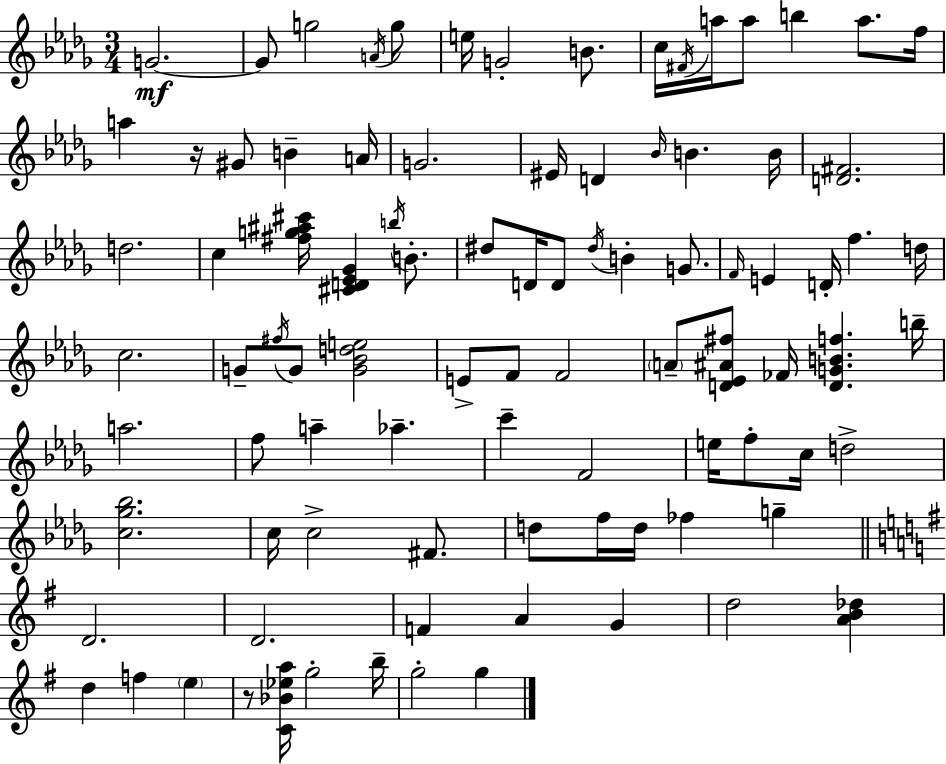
X:1
T:
M:3/4
L:1/8
K:Bbm
!mf!=G6- | =G =g4 {/=A/2} =g | =e/2 .=G4 =B3/2 | c/2 {/^F/2} =a/2 =a =b2 =a3/2 =f/2 |
=a2 z/2 ^G !tenuto!=B2 =A/2 | =G6 | ^E/2 =D2 {B/2} =B3 =B/2 | [=D^F]6 |
=d6 | c2 [^f=g^a^c']/2 [^C=DE_G]2 {/=b/2} .=B3/2 | ^d =D/2 =D {/^d/2} .=B2 =G3/2 | {F/2} =E2 .=D/2 f3 =d/2 |
c6 | !tenuto!=G {/^f/2} =G [=GB=d=e]4 | !accent!=E F F4 | !tenuto!=A [=DE^A^f] _F/2 [=D=G=B=f]3 !tenuto!=b/2 |
=a6 | f !tenuto!=a2 !tenuto!_a3 | !tenuto!c'2 F4 | =e/2 .f c/2 !accent!=d4 |
[cgb]6 | c/2 !accent!c4 ^F3/2 | =d f/2 =d/2 _f2 !tenuto!=g2 ||
K:G
D6 | D6 | =F2 A2 G2 | d4 [AB_d]2 |
d2 =f2 e2 | z [C_B_ea]/2 .g4 !tenuto!=b/2 | .g4 g2 |]